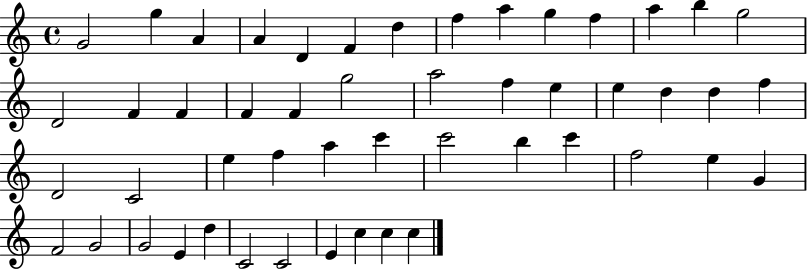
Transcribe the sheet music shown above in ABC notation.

X:1
T:
M:C
L:1/8
K:C
G4 g2 A2 | A2 D2 F2 d2 | f2 a2 g2 f2 | a2 b2 g4 |
D4 F2 F2 | F2 F2 g4 | a4 f2 e2 | e2 d2 d2 f2 |
D4 C4 | e2 f2 a2 c'2 | c'4 b2 c'2 | f4 e2 G2 |
F4 G4 | G4 E2 d2 | C4 C4 | E2 c2 c2 c2 |]